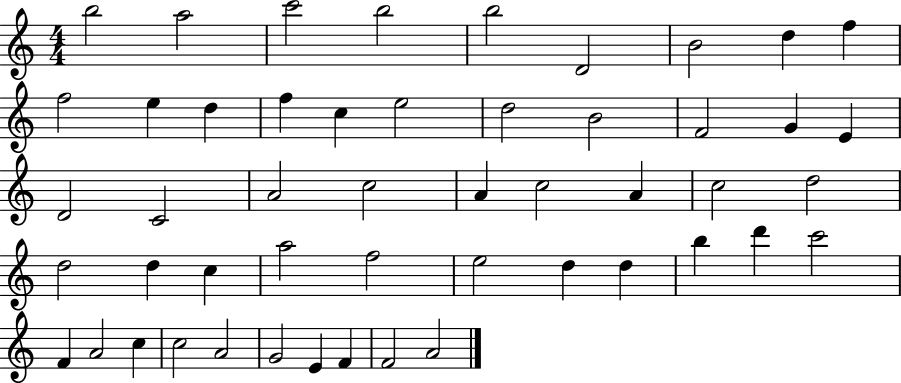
B5/h A5/h C6/h B5/h B5/h D4/h B4/h D5/q F5/q F5/h E5/q D5/q F5/q C5/q E5/h D5/h B4/h F4/h G4/q E4/q D4/h C4/h A4/h C5/h A4/q C5/h A4/q C5/h D5/h D5/h D5/q C5/q A5/h F5/h E5/h D5/q D5/q B5/q D6/q C6/h F4/q A4/h C5/q C5/h A4/h G4/h E4/q F4/q F4/h A4/h